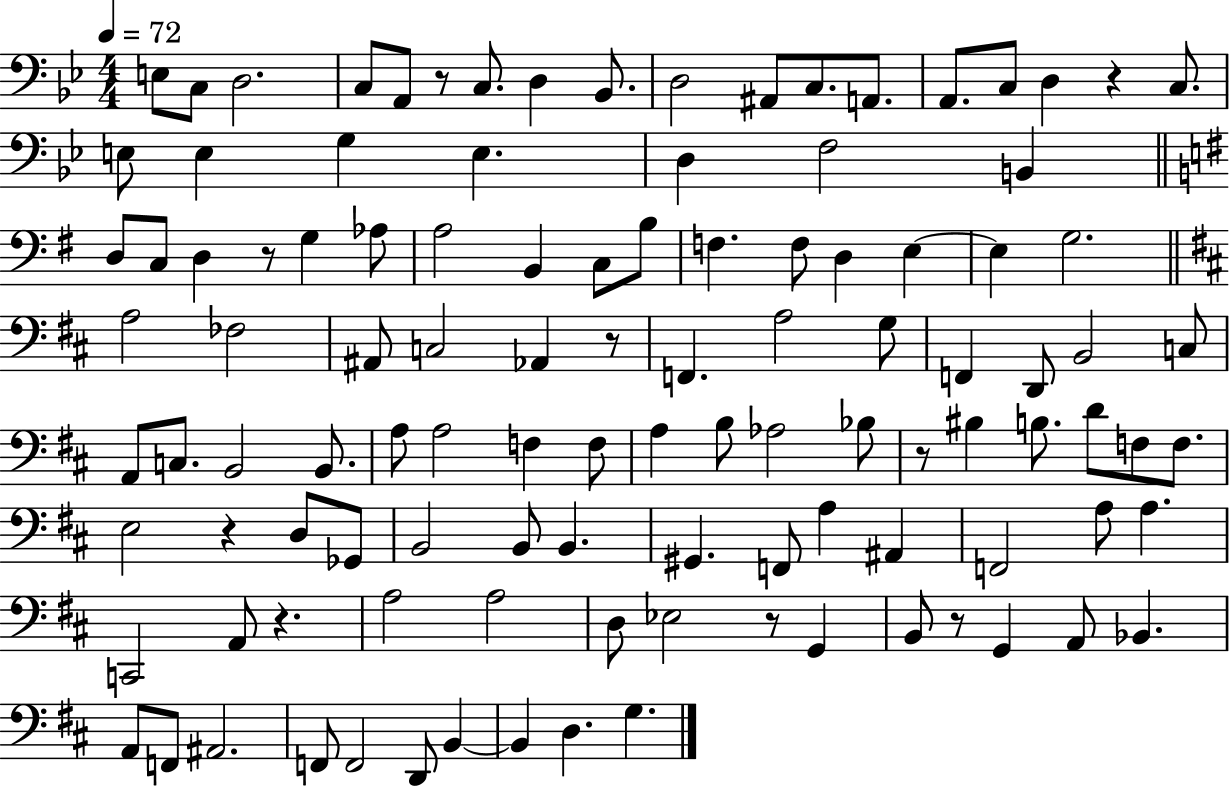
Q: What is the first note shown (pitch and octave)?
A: E3